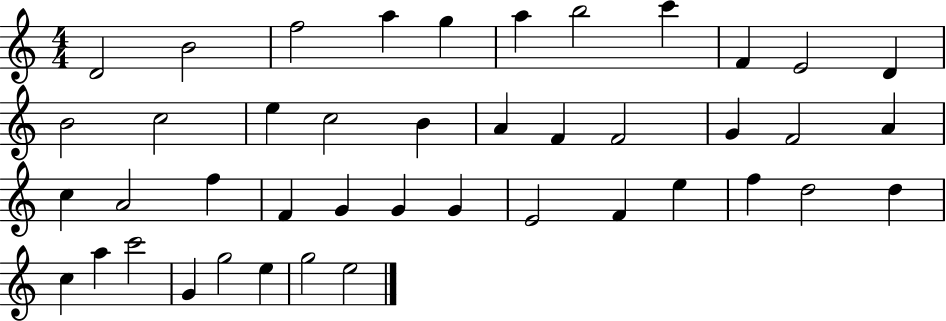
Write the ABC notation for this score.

X:1
T:
M:4/4
L:1/8
K:C
D4 B4 | f4 a2 g2 | a2 b4 c'2 | F2 E4 D2 |
B4 c4 | e2 c4 B2 | A2 F2 F4 | G2 F4 A2 |
c2 A4 f2 | F2 G2 G2 G2 | E4 F2 e2 | f2 d4 d2 |
c2 a2 c'4 | G2 g4 e2 | g4 e4 |]